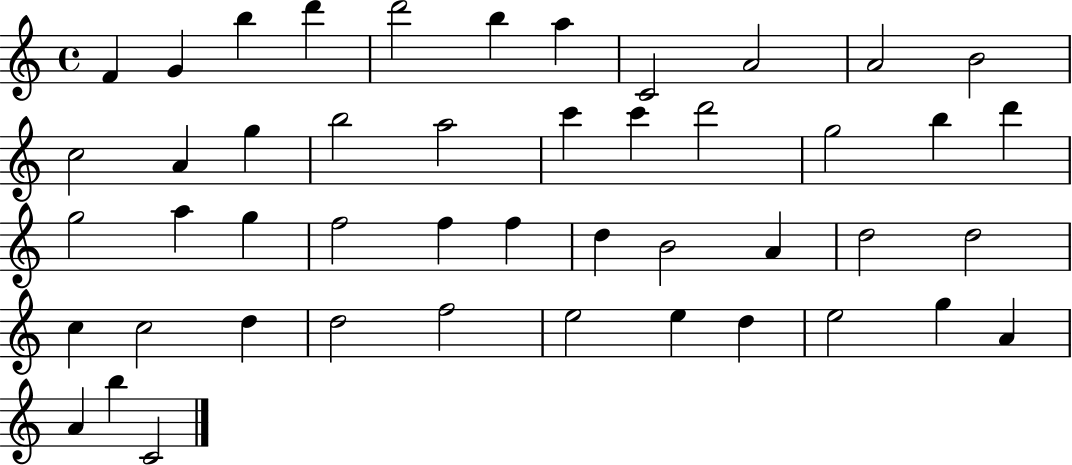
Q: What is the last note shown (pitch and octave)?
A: C4